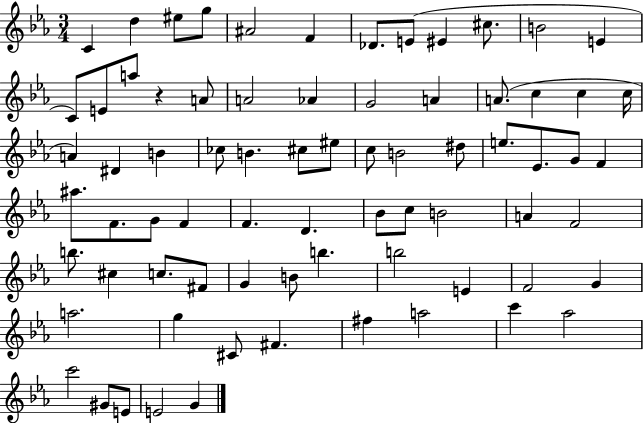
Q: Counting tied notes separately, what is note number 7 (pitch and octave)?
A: Db4